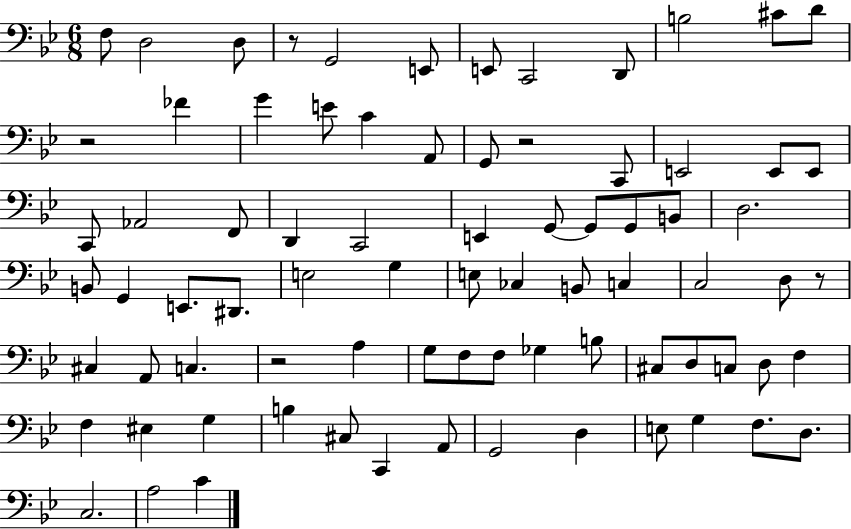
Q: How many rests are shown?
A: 5